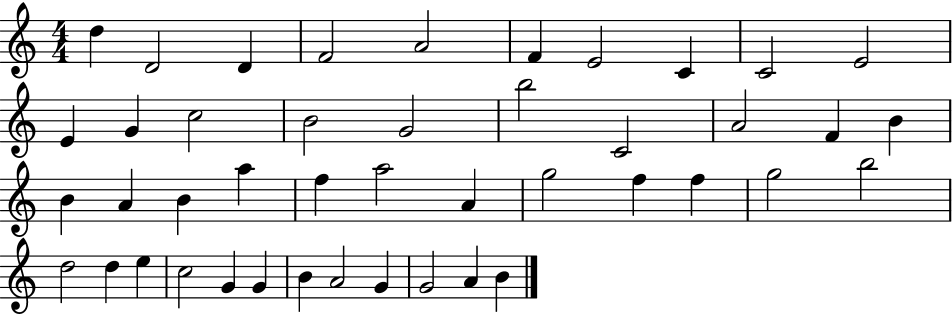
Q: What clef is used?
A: treble